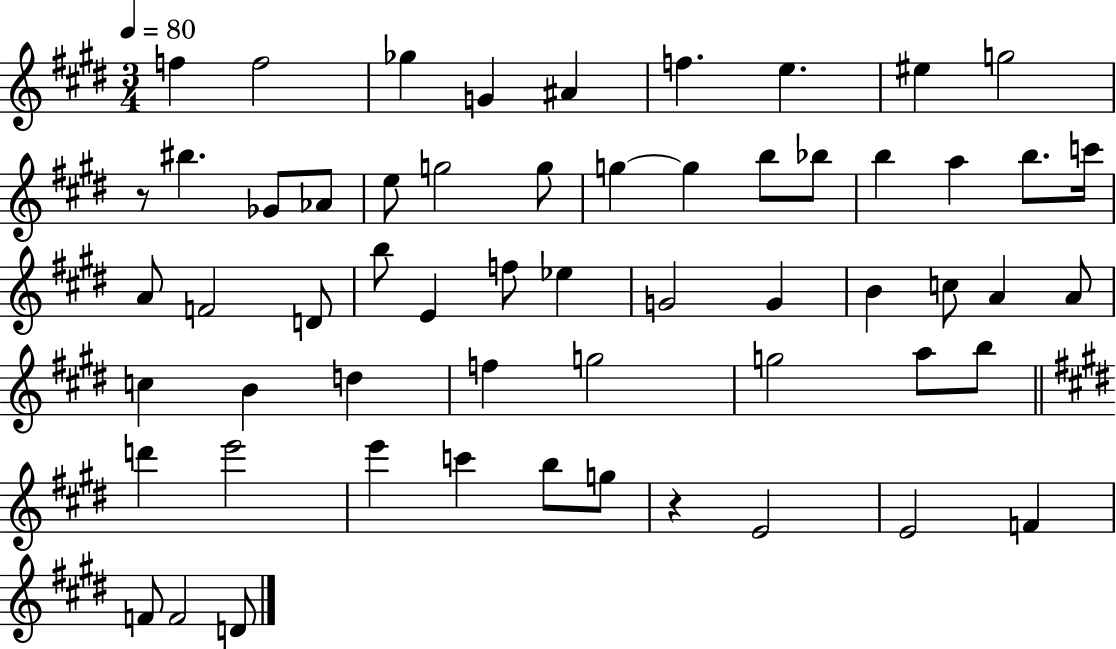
X:1
T:
M:3/4
L:1/8
Q:1/4=80
K:E
=f2 =f4 | _g2 =G2 ^A2 | =f3 e3 | ^e2 =g4 |
z ^b3 _G _A | e =g4 =g | =g2- =g2 b _b | b2 a2 b3/2 =c'/2 |
A =F4 =D | b E2 =f _e2 | =G4 =G2 | B2 =c A2 A |
=c2 B2 =d2 | =f2 =g4 | =g4 a b ||
K:E
=d'2 e'4 | e'2 =c'2 b =g | z2 E4 | E4 =F2 |
=F =F4 =D |]